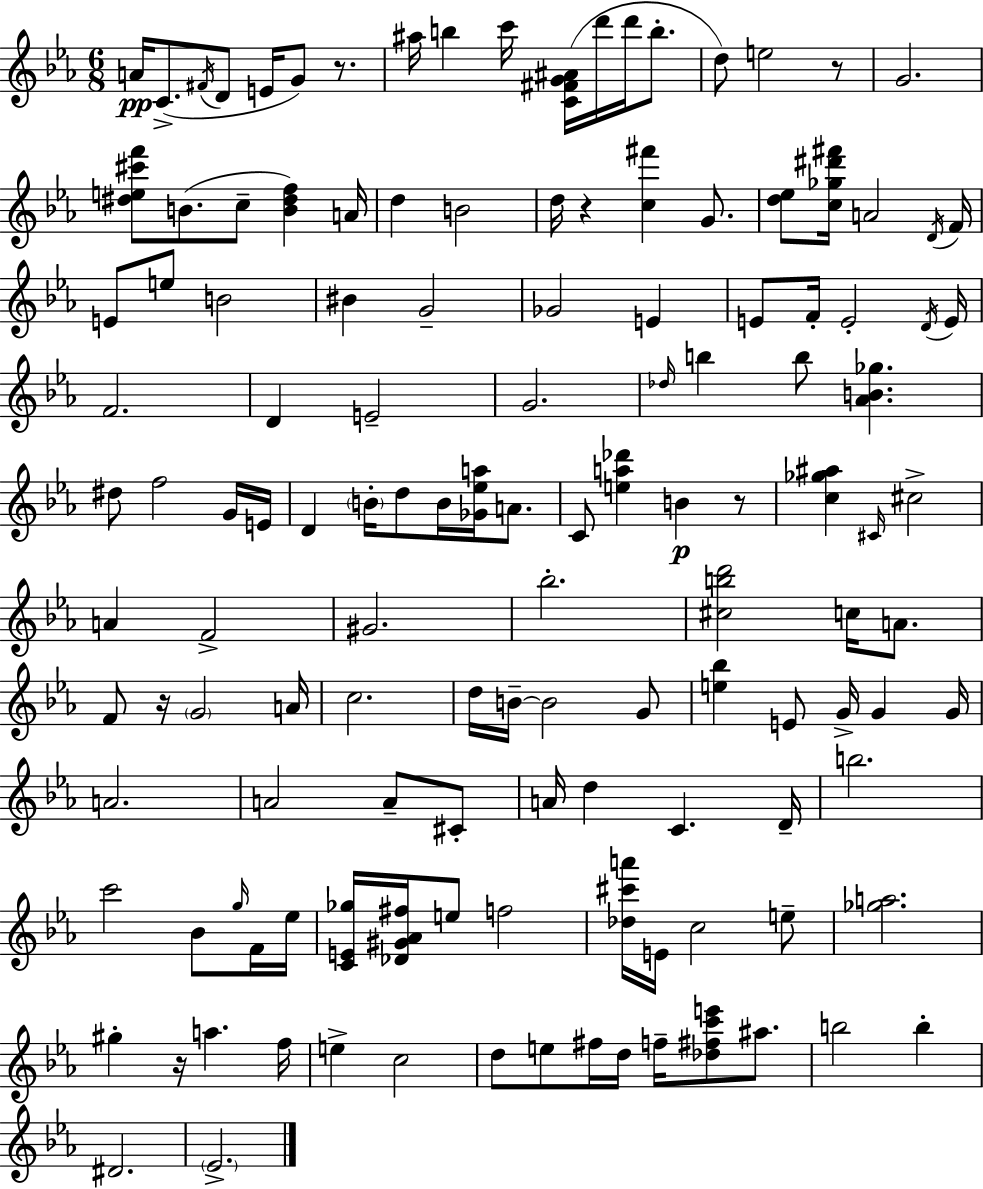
A4/s C4/e. {F#4/s} D4/e E4/s G4/e R/e. A#5/s B5/q C6/s [C4,F#4,G4,A#4]/s D6/s D6/s B5/e. D5/e E5/h R/e G4/h. [D#5,E5,C#6,F6]/e B4/e. C5/e [B4,D#5,F5]/q A4/s D5/q B4/h D5/s R/q [C5,F#6]/q G4/e. [D5,Eb5]/e [C5,Gb5,D#6,F#6]/s A4/h {D4/s} F4/s E4/e E5/e B4/h B#4/q G4/h Gb4/h E4/q E4/e F4/s E4/h {D4/s} E4/s F4/h. D4/q E4/h G4/h. {Db5/s} B5/q B5/e [Ab4,B4,Gb5]/q. D#5/e F5/h G4/s E4/s D4/q B4/s D5/e B4/s [Gb4,Eb5,A5]/s A4/e. C4/e [E5,A5,Db6]/q B4/q R/e [C5,Gb5,A#5]/q {C#4/s} C#5/h A4/q F4/h G#4/h. Bb5/h. [C#5,B5,D6]/h C5/s A4/e. F4/e R/s G4/h A4/s C5/h. D5/s B4/s B4/h G4/e [E5,Bb5]/q E4/e G4/s G4/q G4/s A4/h. A4/h A4/e C#4/e A4/s D5/q C4/q. D4/s B5/h. C6/h Bb4/e {G5/s} F4/s Eb5/s [C4,E4,Gb5]/s [Db4,G#4,Ab4,F#5]/s E5/e F5/h [Db5,C#6,A6]/s E4/s C5/h E5/e [Gb5,A5]/h. G#5/q R/s A5/q. F5/s E5/q C5/h D5/e E5/e F#5/s D5/s F5/s [Db5,F#5,C6,E6]/e A#5/e. B5/h B5/q D#4/h. Eb4/h.